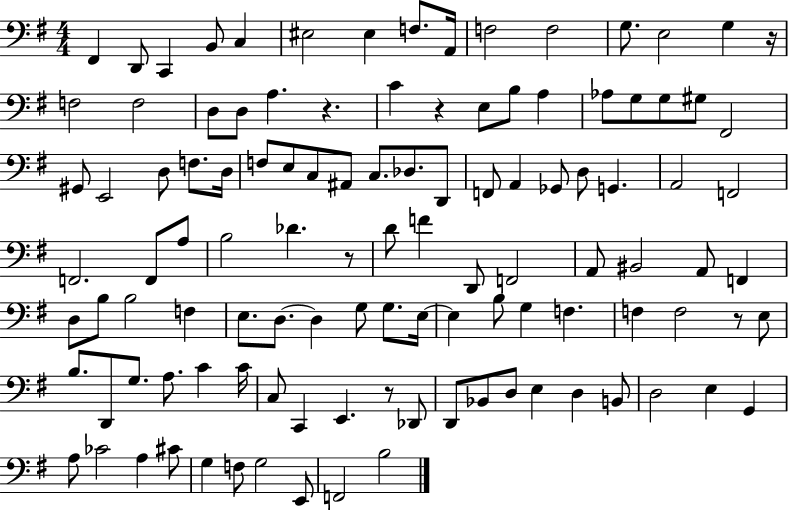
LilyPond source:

{
  \clef bass
  \numericTimeSignature
  \time 4/4
  \key g \major
  fis,4 d,8 c,4 b,8 c4 | eis2 eis4 f8. a,16 | f2 f2 | g8. e2 g4 r16 | \break f2 f2 | d8 d8 a4. r4. | c'4 r4 e8 b8 a4 | aes8 g8 g8 gis8 fis,2 | \break gis,8 e,2 d8 f8. d16 | f8 e8 c8 ais,8 c8. des8. d,8 | f,8 a,4 ges,8 d8 g,4. | a,2 f,2 | \break f,2. f,8 a8 | b2 des'4. r8 | d'8 f'4 d,8 f,2 | a,8 bis,2 a,8 f,4 | \break d8 b8 b2 f4 | e8. d8.~ d4 g8 g8. e16~ | e4 b8 g4 f4. | f4 f2 r8 e8 | \break b8. d,8 g8. a8. c'4 c'16 | c8 c,4 e,4. r8 des,8 | d,8 bes,8 d8 e4 d4 b,8 | d2 e4 g,4 | \break a8 ces'2 a4 cis'8 | g4 f8 g2 e,8 | f,2 b2 | \bar "|."
}